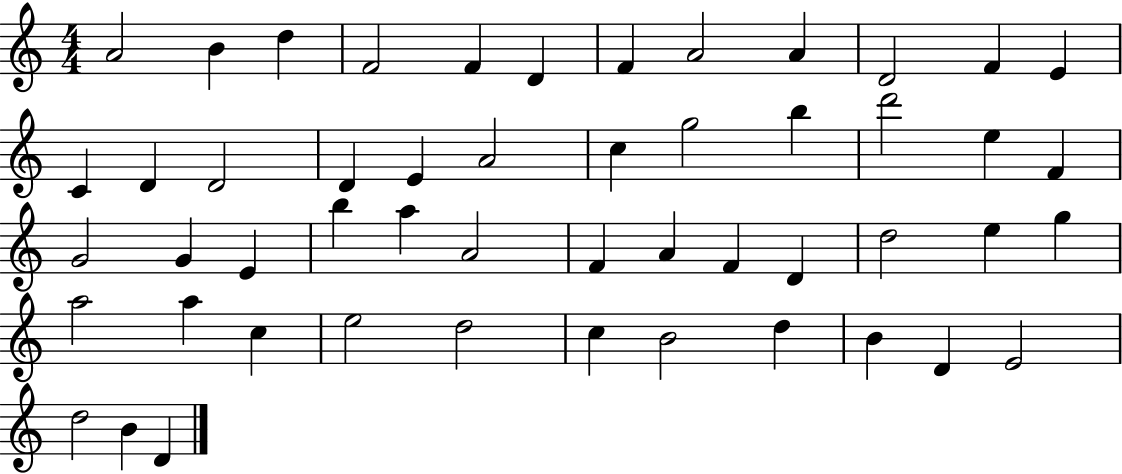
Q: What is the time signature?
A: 4/4